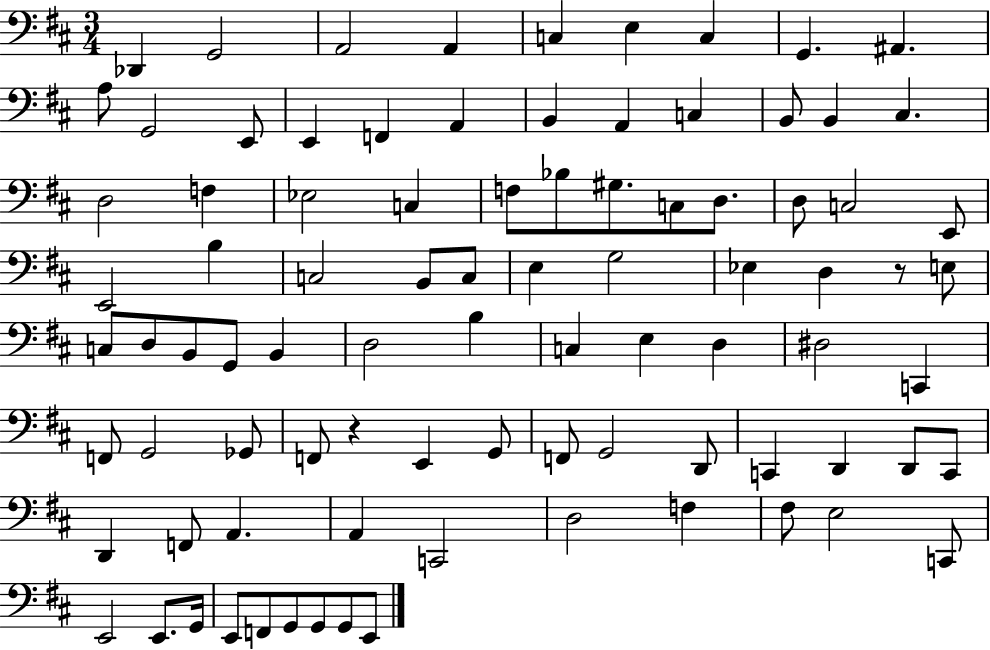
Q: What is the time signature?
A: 3/4